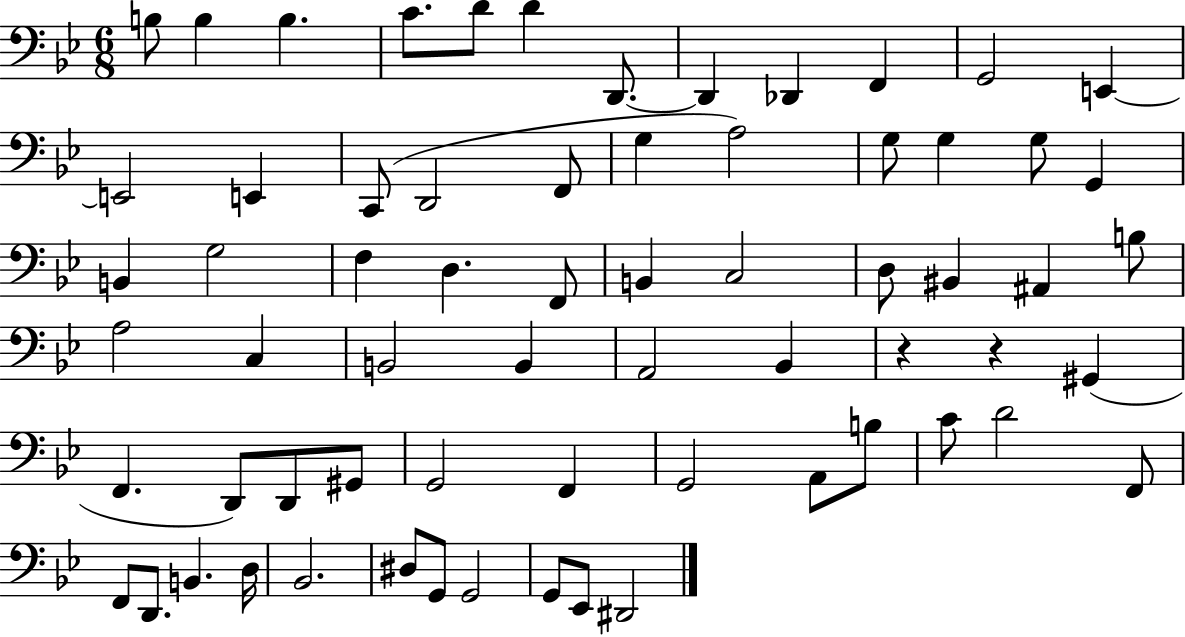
B3/e B3/q B3/q. C4/e. D4/e D4/q D2/e. D2/q Db2/q F2/q G2/h E2/q E2/h E2/q C2/e D2/h F2/e G3/q A3/h G3/e G3/q G3/e G2/q B2/q G3/h F3/q D3/q. F2/e B2/q C3/h D3/e B#2/q A#2/q B3/e A3/h C3/q B2/h B2/q A2/h Bb2/q R/q R/q G#2/q F2/q. D2/e D2/e G#2/e G2/h F2/q G2/h A2/e B3/e C4/e D4/h F2/e F2/e D2/e. B2/q. D3/s Bb2/h. D#3/e G2/e G2/h G2/e Eb2/e D#2/h